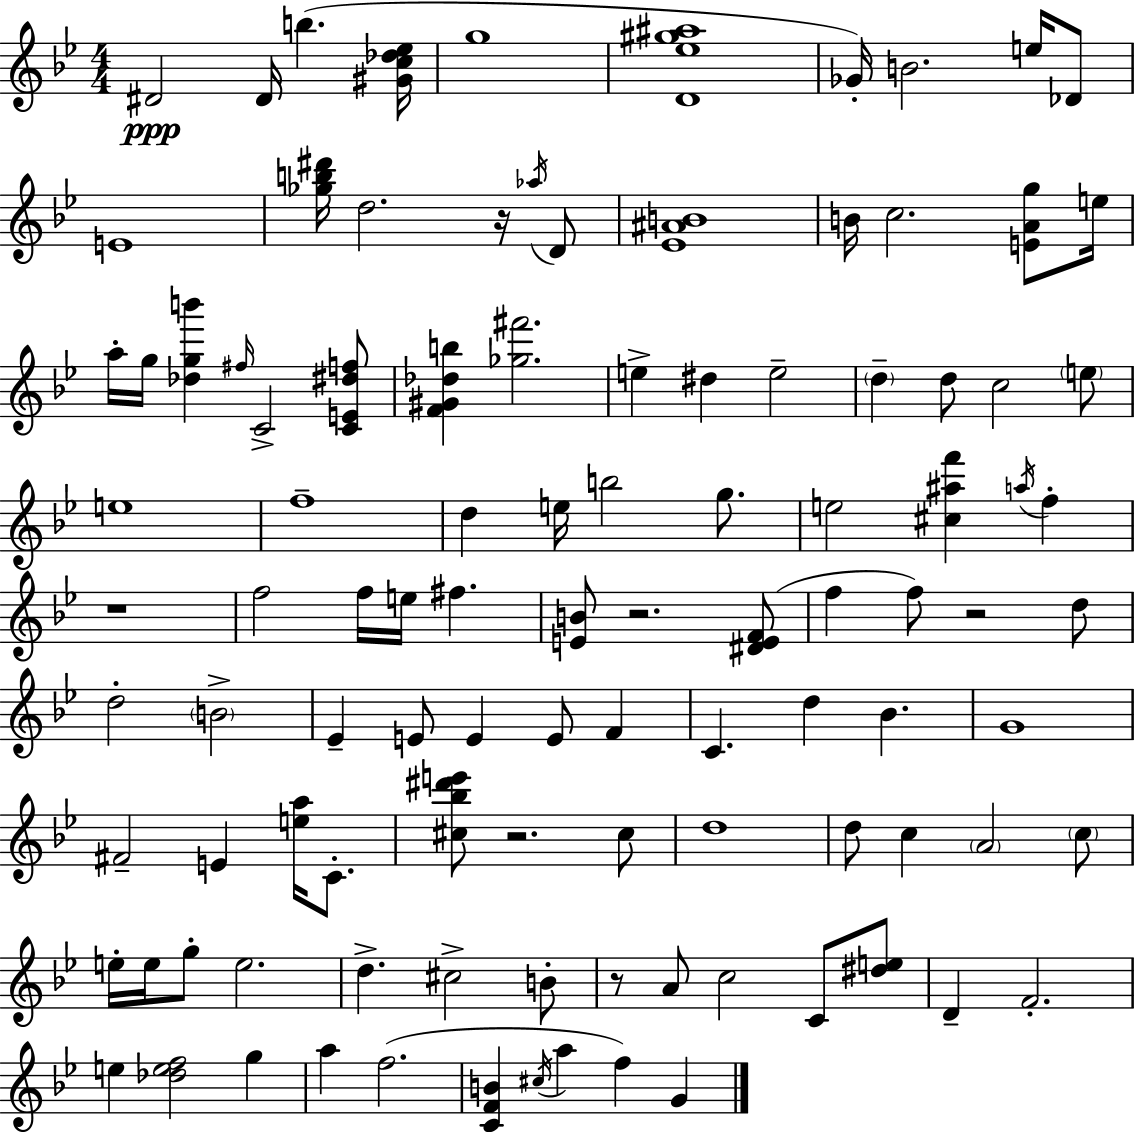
X:1
T:
M:4/4
L:1/8
K:Gm
!ppp!^D4 ^D/2 (=b3 [^Gc_de]/2 | g8 | [De^g^a]8 | ._G/2) =B6 =e/2 _D |
=E8 | [_g=b^d']/2 =d6 z/2 {/_a/2} =D | [E^A=B]8 | =B/2 c6 [=EAg] =e/2 |
.a/2 g/2 [_dg=b']2 {^f/2} !accent!C4 [C=E^d=f] | [F^G_d=b]2 [_g^f']6 | !accent!=e2 ^d2 !tenuto!=e4 | !tenuto!d2 d c4 =e |
=e8 | !tenuto!f8 | d2 =e/2 =b4 g3/2 | =e4 [^c^af']2 {/=a/2} .f2 |
z8 | f4 f/2 =e/2 ^f3 | [=E=B] z6 ([^D=EF] | f2 f) z4 d |
.d4 !accent!=B4 | !tenuto!E2 =E =E2 =E F2 | C3 d2 B3 | G8 |
!tenuto!^F4 =E2 [=ea]/2 .C3/2 | [^cb^d'=e'] z6 ^c | d8 | d c2 A4 c |
.=e/2 =e/2 .g =e6 | !accent!d3 !accent!^c4 .=B | z A c4 C [^d=e] | !tenuto!D2 .F6 |
=e2 [_d=ef]4 g2 | a2 (f6 | [CF=B]2 {/^c/2} a2 f2) G2 |]